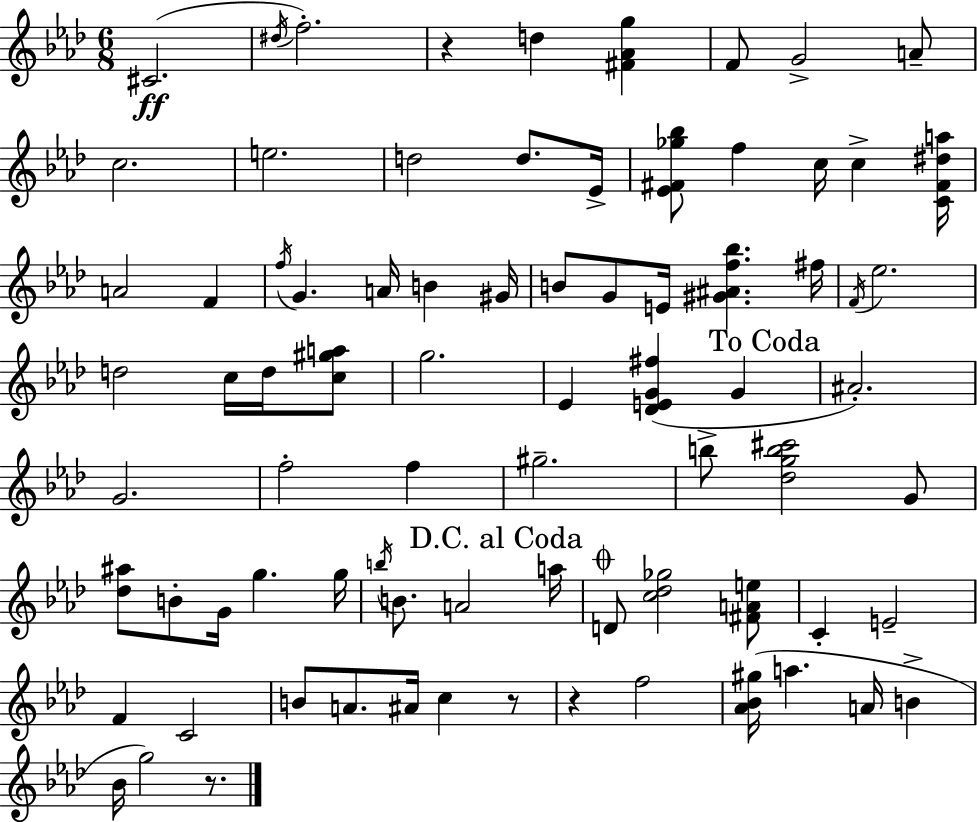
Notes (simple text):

C#4/h. {D#5/s} F5/h. R/q D5/q [F#4,Ab4,G5]/q F4/e G4/h A4/e C5/h. E5/h. D5/h D5/e. Eb4/s [Eb4,F#4,Gb5,Bb5]/e F5/q C5/s C5/q [C4,F#4,D#5,A5]/s A4/h F4/q {F5/s} G4/q. A4/s B4/q G#4/s B4/e G4/e E4/s [G#4,A#4,F5,Bb5]/q. F#5/s {F4/s} Eb5/h. D5/h C5/s D5/s [C5,G#5,A5]/e G5/h. Eb4/q [Db4,E4,G4,F#5]/q G4/q A#4/h. G4/h. F5/h F5/q G#5/h. B5/e [Db5,G5,B5,C#6]/h G4/e [Db5,A#5]/e B4/e G4/s G5/q. G5/s {B5/s} B4/e. A4/h A5/s D4/e [C5,Db5,Gb5]/h [F#4,A4,E5]/e C4/q E4/h F4/q C4/h B4/e A4/e. A#4/s C5/q R/e R/q F5/h [Ab4,Bb4,G#5]/s A5/q. A4/s B4/q Bb4/s G5/h R/e.